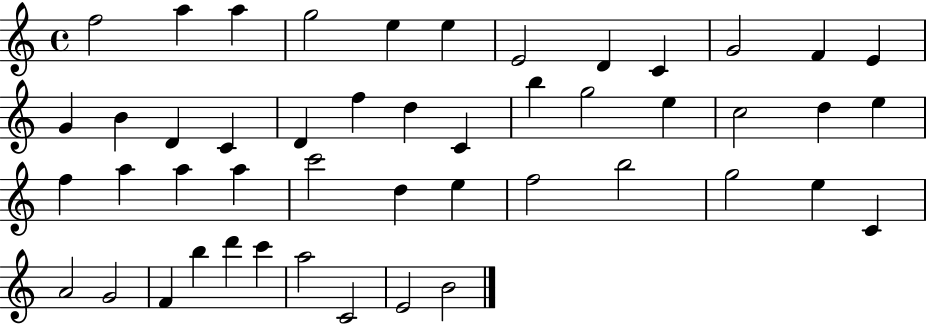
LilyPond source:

{
  \clef treble
  \time 4/4
  \defaultTimeSignature
  \key c \major
  f''2 a''4 a''4 | g''2 e''4 e''4 | e'2 d'4 c'4 | g'2 f'4 e'4 | \break g'4 b'4 d'4 c'4 | d'4 f''4 d''4 c'4 | b''4 g''2 e''4 | c''2 d''4 e''4 | \break f''4 a''4 a''4 a''4 | c'''2 d''4 e''4 | f''2 b''2 | g''2 e''4 c'4 | \break a'2 g'2 | f'4 b''4 d'''4 c'''4 | a''2 c'2 | e'2 b'2 | \break \bar "|."
}